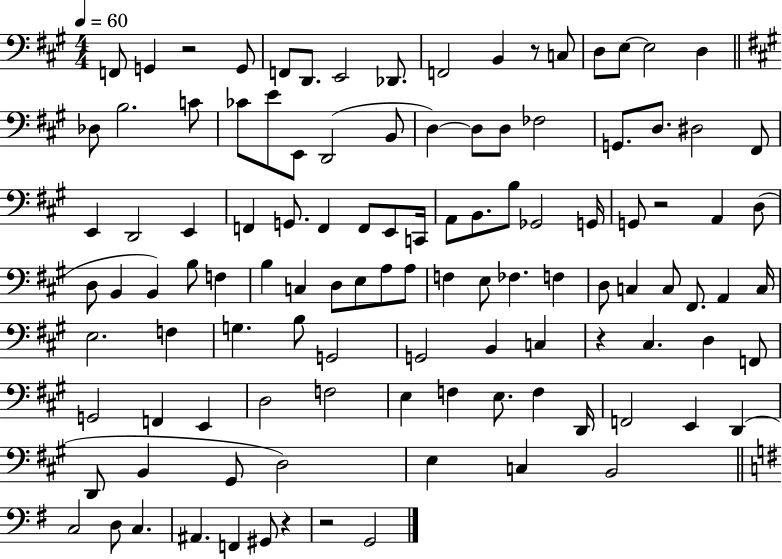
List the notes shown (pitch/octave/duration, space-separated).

F2/e G2/q R/h G2/e F2/e D2/e. E2/h Db2/e. F2/h B2/q R/e C3/e D3/e E3/e E3/h D3/q Db3/e B3/h. C4/e Cb4/e E4/e E2/e D2/h B2/e D3/q D3/e D3/e Fb3/h G2/e. D3/e. D#3/h F#2/e E2/q D2/h E2/q F2/q G2/e. F2/q F2/e E2/e C2/s A2/e B2/e. B3/e Gb2/h G2/s G2/e R/h A2/q D3/e D3/e B2/q B2/q B3/e F3/q B3/q C3/q D3/e E3/e A3/e A3/e F3/q E3/e Fb3/q. F3/q D3/e C3/q C3/e F#2/e. A2/q C3/s E3/h. F3/q G3/q. B3/e G2/h G2/h B2/q C3/q R/q C#3/q. D3/q F2/e G2/h F2/q E2/q D3/h F3/h E3/q F3/q E3/e. F3/q D2/s F2/h E2/q D2/q D2/e B2/q G#2/e D3/h E3/q C3/q B2/h C3/h D3/e C3/q. A#2/q. F2/q G#2/e R/q R/h G2/h